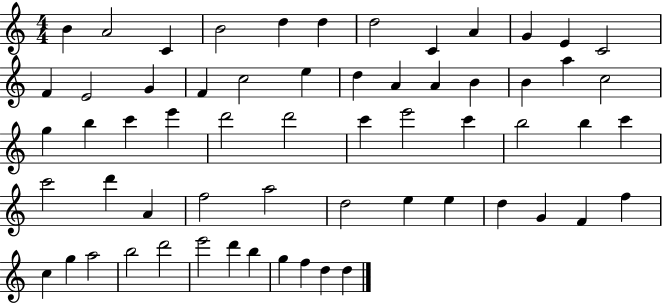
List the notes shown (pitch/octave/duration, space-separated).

B4/q A4/h C4/q B4/h D5/q D5/q D5/h C4/q A4/q G4/q E4/q C4/h F4/q E4/h G4/q F4/q C5/h E5/q D5/q A4/q A4/q B4/q B4/q A5/q C5/h G5/q B5/q C6/q E6/q D6/h D6/h C6/q E6/h C6/q B5/h B5/q C6/q C6/h D6/q A4/q F5/h A5/h D5/h E5/q E5/q D5/q G4/q F4/q F5/q C5/q G5/q A5/h B5/h D6/h E6/h D6/q B5/q G5/q F5/q D5/q D5/q